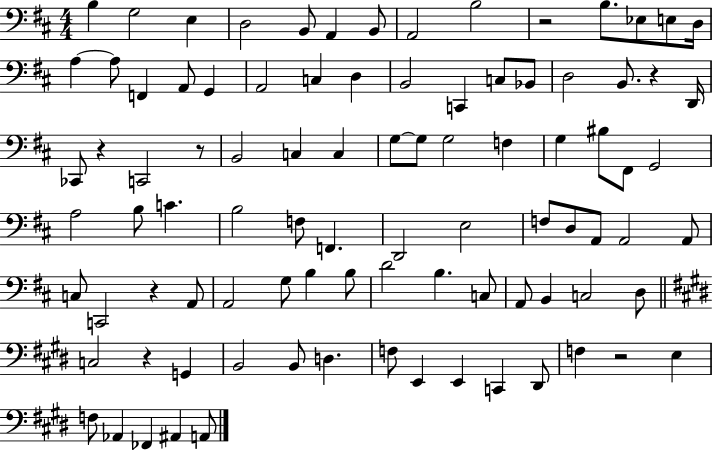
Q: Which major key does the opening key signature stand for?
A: D major